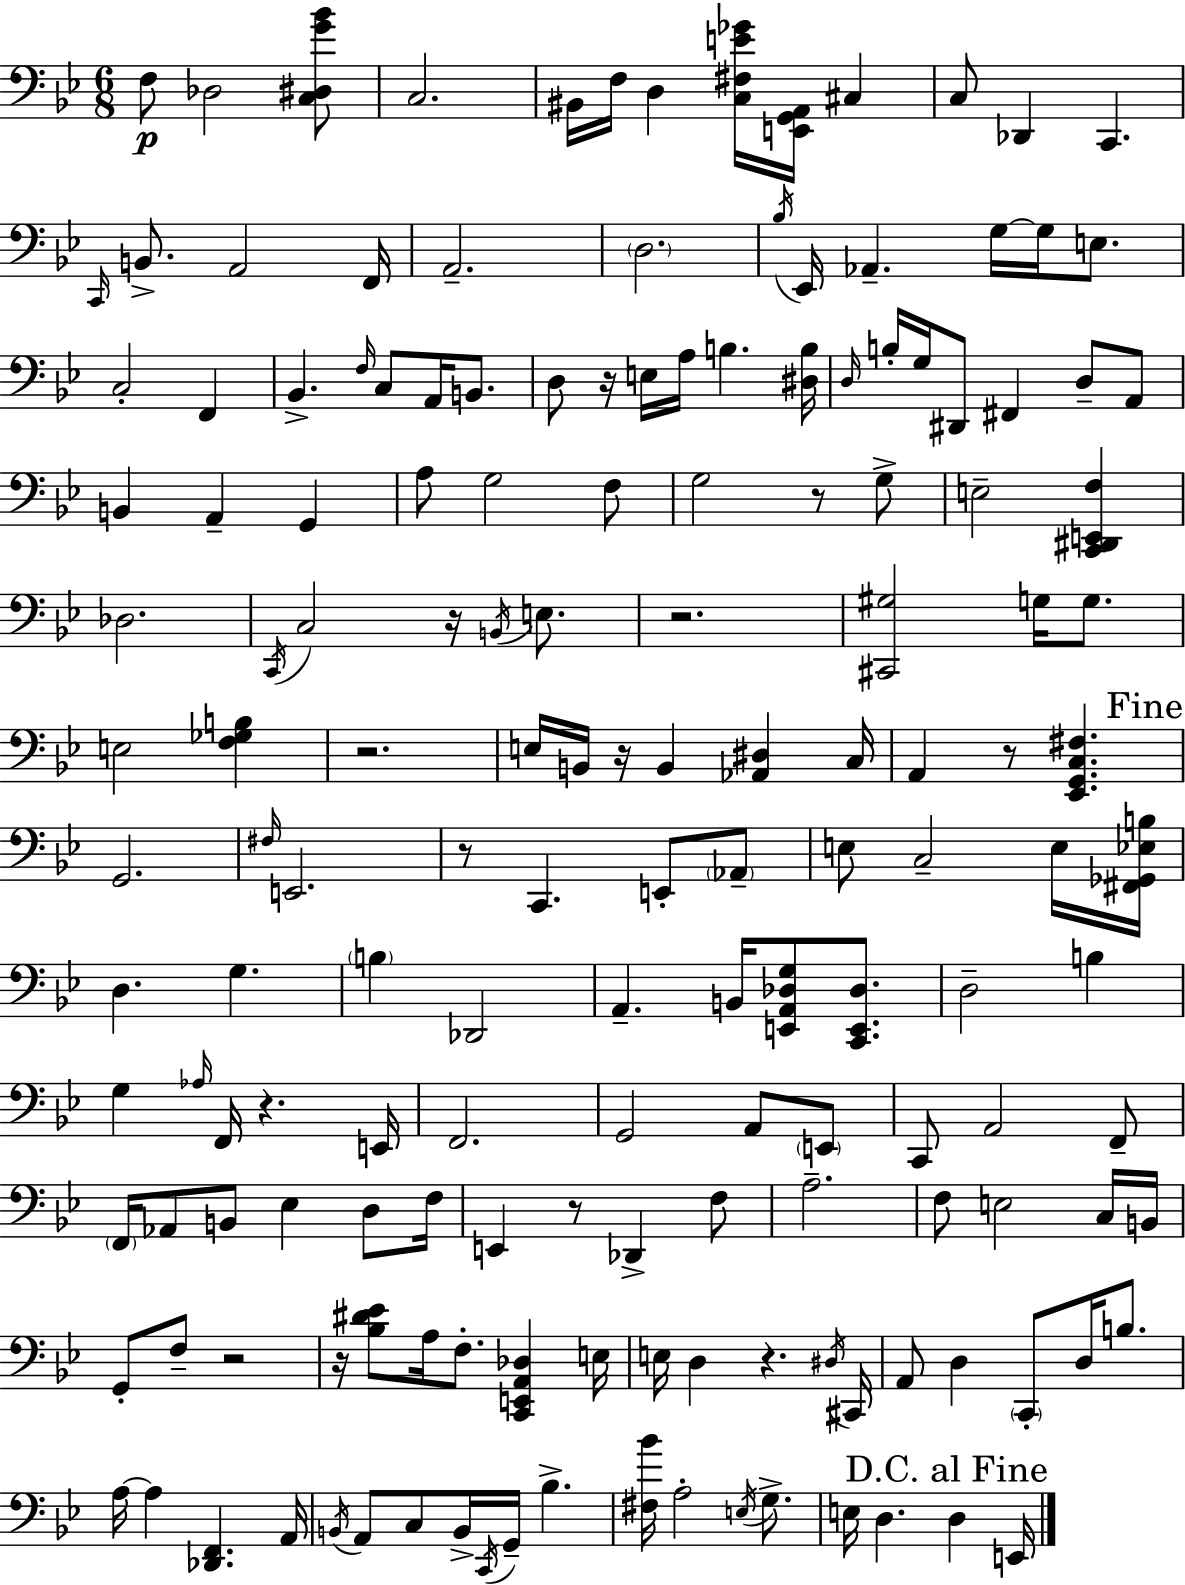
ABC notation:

X:1
T:
M:6/8
L:1/8
K:Bb clef=bass
!p!F, _D,4 [C,^D,GB] | C,6 | ^B,,/2 F,/2 D,2 [C,^F,=E_G]/2 [=E,,=G,,A,,]/2 ^C,2 | C, _D,,2 C,,3 |
{C,,/2} !accent!=B,,3/2 A,,4 F,,/2 | !tenuto!A,,6 | D,6 | {/B,/2} E,,/2 !tenuto!_A,,3 G,/2- G,/2 =E,3/2 |
.C,4 F,,2 | !accent!B,,3 {F,/2} C, A,,/2 =B,,3/2 | D, z/2 =E,/2 A,/2 =B,3 [^D,=B,]/2 | {D,/2} .=B,/2 G,/2 ^D,, ^F,,2 !tenuto!=D, A,, |
=B,,2 !tenuto!A,,2 G,,2 | A, G,4 F, | G,4 z !accent!G, | !tenuto!=E,4 [C,,^D,,=E,,F,]2 |
_D,6 | {/C,,/2} C,4 z/2 {/=B,,/2} =E,3/2 | z6 | [^C,,^G,]4 =G,/2 =G,3/2 |
=E,4 [F,_G,=B,]2 | z6 | =E,/2 =B,,/2 z/2 =B,,2 [_A,,^D,]2 C,/2 | A,,2 z [E,,G,,C,^F,]3 "^Fine"|
G,,6 | {^F,/2} =E,,6 | z C,,3 .=E,, !tenuto!_A,, | =E, !tenuto!C,4 =E,/2 [^F,,_G,,_E,=B,]/2 |
D,3 G,3 | =B,2 _D,,4 | !tenuto!A,,3 =B,,/2 [=E,,A,,_D,G,] [C,,=E,,_D,]3/2 | !tenuto!D,4 =B,2 |
G,2 {_A,/2} F,,/2 z3 =E,,/2 | F,,6 | G,,4 A,, =E,, | C,, A,,4 !tenuto!F,, |
F,,/2 _A,, =B,, E,2 D, F,/2 | =E,,2 z !accent!_D,,2 F, | !tenuto!A,6 | F, =E,4 C,/2 =B,,/2 |
.G,, !tenuto!F, z4 | z/2 [B,^DE] A,/2 .F,3/2 [C,,=E,,A,,_D,]2 =E,/2 | =E,/2 D,2 z3 {/^D,/2} ^C,,/2 | A,, D,2 .C,, D,/2 =B,3/2 |
A,/2- A,2 [_D,,F,,]3 A,,/2 | {/=B,,/2} A,, C, !accent!=B,,/2 {/C,,/2} !tenuto!G,,/2 !accent!_B,3 | [^F,B]/2 .A,4 {/=E,/2} !accent!G,3/2 | =E,/2 D,3 D,2 =E,,/2 "^D.C. al Fine"|]